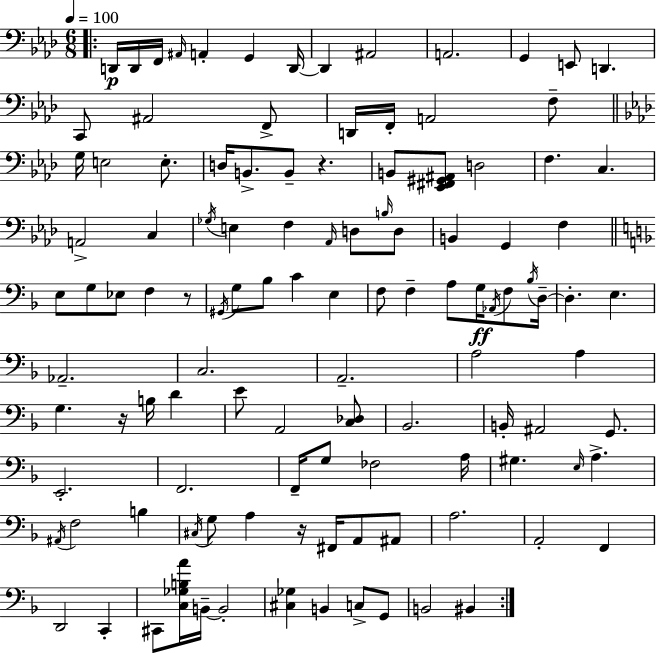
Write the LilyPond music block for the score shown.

{
  \clef bass
  \numericTimeSignature
  \time 6/8
  \key aes \major
  \tempo 4 = 100
  \repeat volta 2 { \bar ".|:" d,16\p d,16 f,16 \grace { ais,16 } a,4-. g,4 d,16~ | d,4 ais,2 | a,2. | g,4 e,8 d,4. | \break c,8 ais,2 f,8-> | d,16 f,16-. a,2 f8-- | \bar "||" \break \key f \minor g16 e2 e8.-. | d16 b,8.-> b,8-- r4. | b,8 <ees, fis, gis, ais,>8 d2 | f4. c4. | \break a,2-> c4 | \acciaccatura { ges16 } e4 f4 \grace { aes,16 } d8 \grace { b16 } d8 | b,4 g,4 f4 | \bar "||" \break \key f \major e8 g8 ees8 f4 r8 | \acciaccatura { gis,16 } g8 bes8 c'4 e4 | f8 f4-- a8 g16\ff \acciaccatura { aes,16 } f8 \acciaccatura { bes16 } d16--~ | d4.-. e4. | \break aes,2.-- | c2. | a,2.-- | a2 a4 | \break g4. r16 b16 d'4 | e'8 a,2 <c des>8 | bes,2. | b,16-. ais,2 g,8. | \break e,2.-. | f,2. | f,16-- g8 fes2 a16 | gis4. \grace { e16 } a4.-> | \break \acciaccatura { ais,16 } f2 b4 | \acciaccatura { cis16 } g8 a4 r16 fis,16 a,8 ais,8 | a2. | a,2-. f,4 | \break d,2 c,4-. | cis,8 <c ges b a'>16 b,16--~ b,2-. | <cis ges>4 b,4 c8-> g,8 | b,2 bis,4 | \break }
}